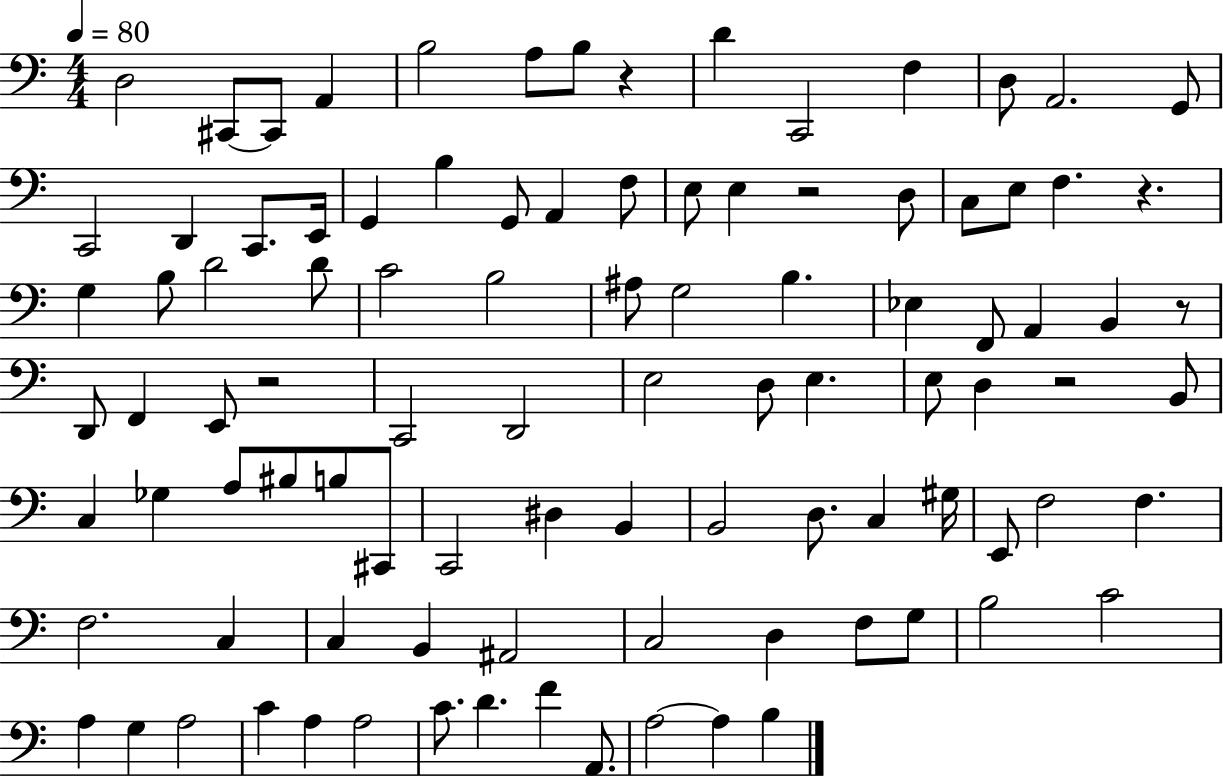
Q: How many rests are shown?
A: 6